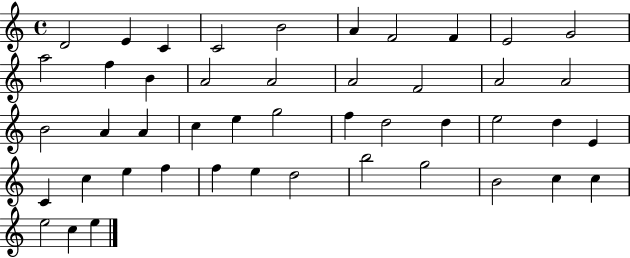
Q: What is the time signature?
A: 4/4